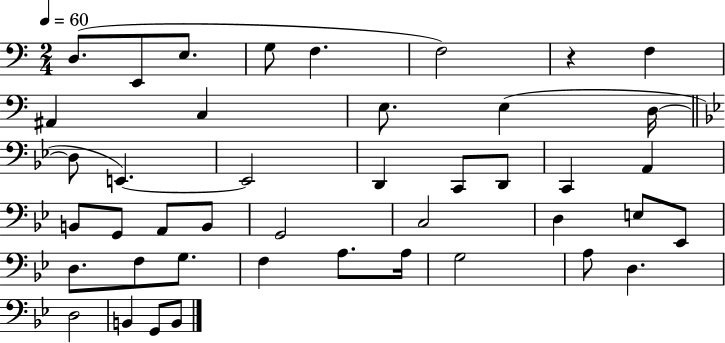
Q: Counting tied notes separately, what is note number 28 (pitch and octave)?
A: E3